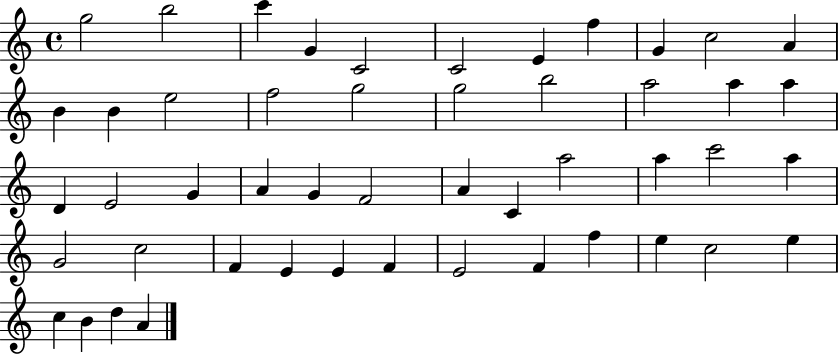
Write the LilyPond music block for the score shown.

{
  \clef treble
  \time 4/4
  \defaultTimeSignature
  \key c \major
  g''2 b''2 | c'''4 g'4 c'2 | c'2 e'4 f''4 | g'4 c''2 a'4 | \break b'4 b'4 e''2 | f''2 g''2 | g''2 b''2 | a''2 a''4 a''4 | \break d'4 e'2 g'4 | a'4 g'4 f'2 | a'4 c'4 a''2 | a''4 c'''2 a''4 | \break g'2 c''2 | f'4 e'4 e'4 f'4 | e'2 f'4 f''4 | e''4 c''2 e''4 | \break c''4 b'4 d''4 a'4 | \bar "|."
}